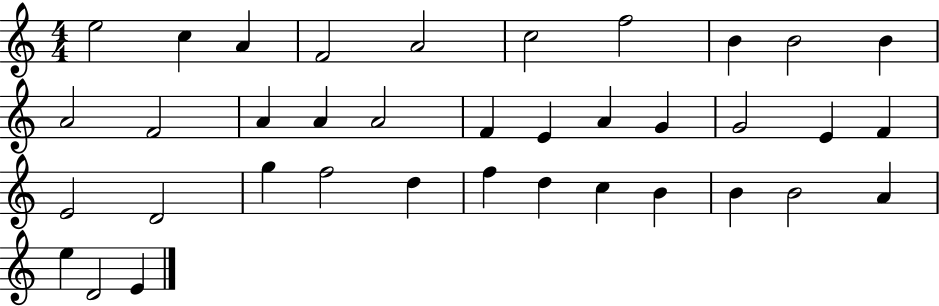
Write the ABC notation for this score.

X:1
T:
M:4/4
L:1/8
K:C
e4 c2 A2 | F4 A4 | c4 f4 | B2 B4 B2 |
A4 F4 | A2 A2 A4 | F2 E2 A2 G2 | G4 E2 F2 |
E4 D4 | g2 f4 d2 | f2 d2 c2 B2 | B2 B4 A2 |
e2 D4 E2 |]